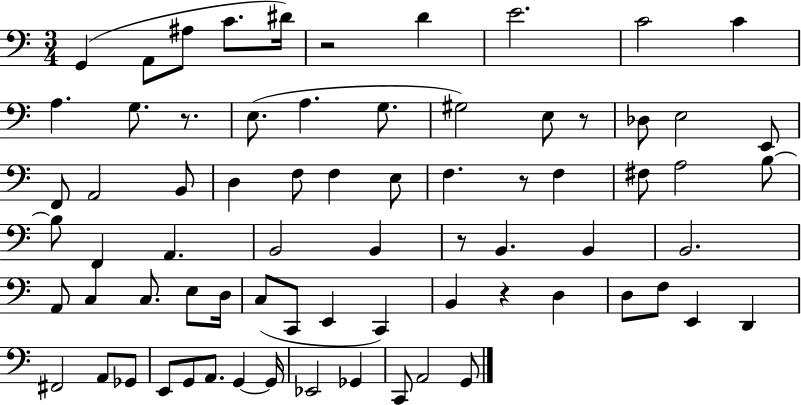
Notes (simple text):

G2/q A2/e A#3/e C4/e. D#4/s R/h D4/q E4/h. C4/h C4/q A3/q. G3/e. R/e. E3/e. A3/q. G3/e. G#3/h E3/e R/e Db3/e E3/h E2/e F2/e A2/h B2/e D3/q F3/e F3/q E3/e F3/q. R/e F3/q F#3/e A3/h B3/e B3/e F2/q A2/q. B2/h B2/q R/e B2/q. B2/q B2/h. A2/e C3/q C3/e. E3/e D3/s C3/e C2/e E2/q C2/q B2/q R/q D3/q D3/e F3/e E2/q D2/q F#2/h A2/e Gb2/e E2/e G2/e A2/e. G2/q G2/s Eb2/h Gb2/q C2/e A2/h G2/e